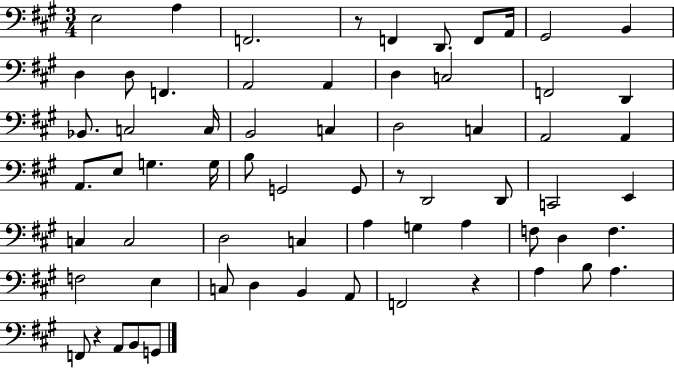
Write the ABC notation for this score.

X:1
T:
M:3/4
L:1/8
K:A clef=bass
E,4 A,2 | =F,,6 | z =F,,2 D,,3/2 =F,, A,,/2 | G,,4 B,,2 |
D,2 D, =F,,3 | A,,4 A,,2 | D,2 =C,4 | =F,,4 D,,2 |
_B,,3/2 =C,4 =C,/2 | B,,4 =C,2 | D,4 =C,2 | A,,4 A,,2 |
A,,3/2 E, =G,3 =G,/2 | B, =G,,4 =G,, | z D,,4 D,, | =C,,4 E,,2 |
=C,2 =C,4 | D,4 =C,2 | A,2 =G,2 A,2 | =F, D,2 =F,3 |
=F,4 E,2 | =C, D,2 B,,2 A,, | =F,,4 z2 | A,2 B, A,3 |
=F,, z2 A,, B,, =G,, |]